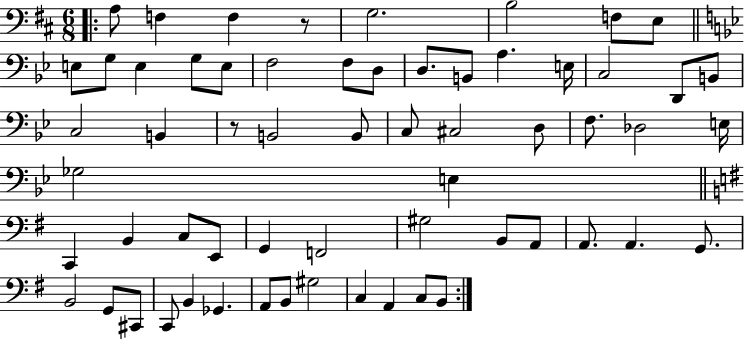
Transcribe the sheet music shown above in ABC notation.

X:1
T:
M:6/8
L:1/8
K:D clef=bass
|: A, =F,2 =F,2 z | G,6 | B,4 =F, E, ||
K:Bb clef=bass
=E, G, =E,2 G, =E, | F,4 F, D, | D,3/2 =B,, A,3 =E,/2 | C,4 D,, =B,, |
C,4 =B,,2 | z =B,,4 =B,, | C, ^C,4 D, | F,3/2 _D,4 =E,/2 |
_G,4 =E,2 ||
K:G clef=bass
C,,2 B,,2 C, E,, | G,,2 =F,,4 | ^G,4 B,, A,, | A,,3/2 A,,3 G,,3/2 |
B,,4 G,, ^C,, | C,, B,,2 _G,,3 | A,, B,, ^G,4 | C,2 A,,2 C, B,, :|